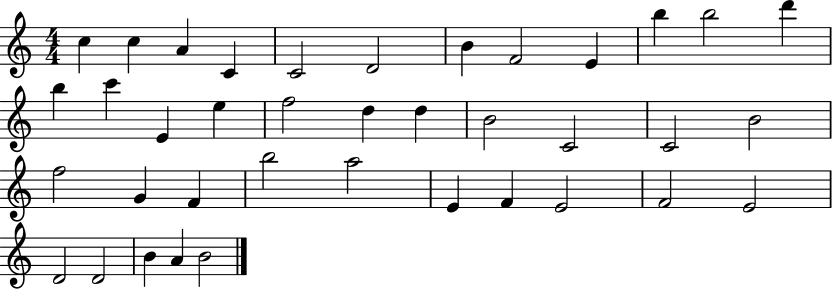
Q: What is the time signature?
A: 4/4